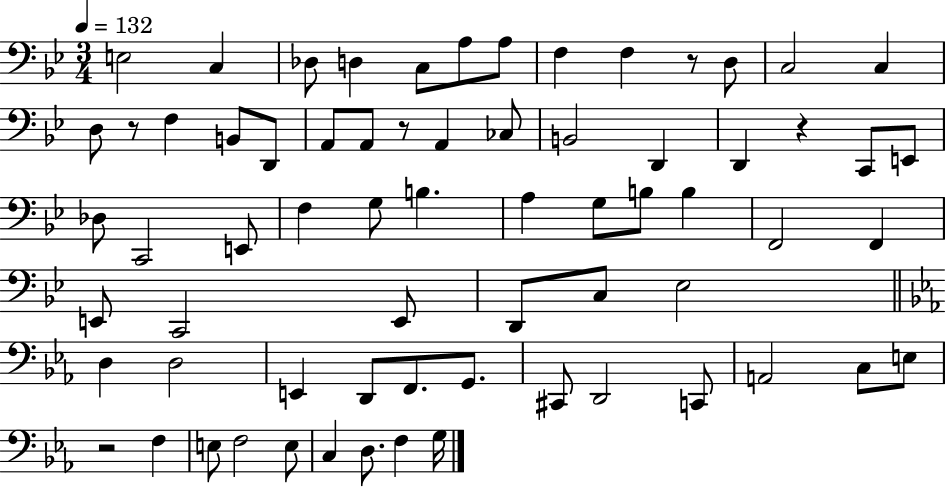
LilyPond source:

{
  \clef bass
  \numericTimeSignature
  \time 3/4
  \key bes \major
  \tempo 4 = 132
  e2 c4 | des8 d4 c8 a8 a8 | f4 f4 r8 d8 | c2 c4 | \break d8 r8 f4 b,8 d,8 | a,8 a,8 r8 a,4 ces8 | b,2 d,4 | d,4 r4 c,8 e,8 | \break des8 c,2 e,8 | f4 g8 b4. | a4 g8 b8 b4 | f,2 f,4 | \break e,8 c,2 e,8 | d,8 c8 ees2 | \bar "||" \break \key ees \major d4 d2 | e,4 d,8 f,8. g,8. | cis,8 d,2 c,8 | a,2 c8 e8 | \break r2 f4 | e8 f2 e8 | c4 d8. f4 g16 | \bar "|."
}